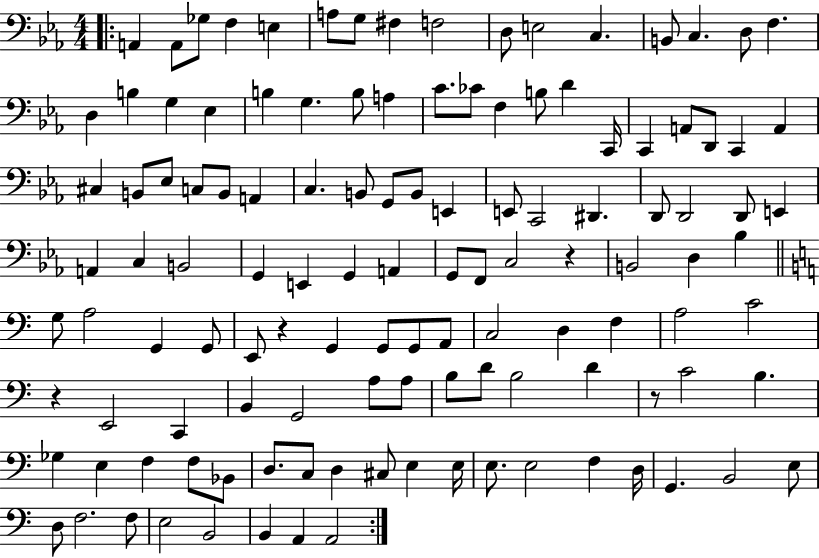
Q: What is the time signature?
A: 4/4